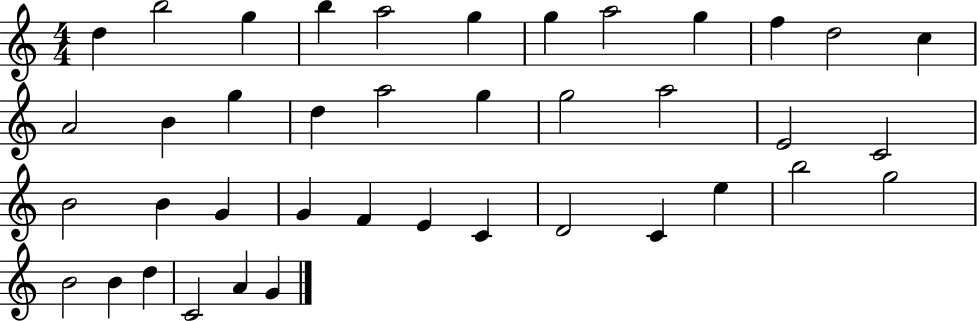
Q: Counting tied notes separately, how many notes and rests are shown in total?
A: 40